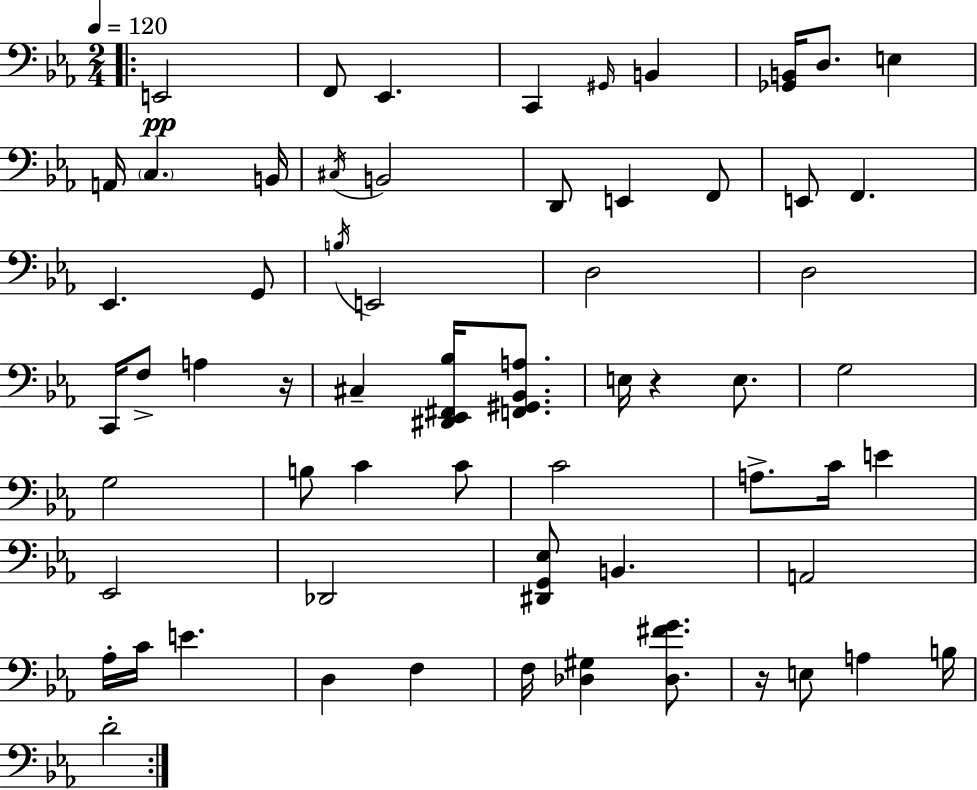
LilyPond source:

{
  \clef bass
  \numericTimeSignature
  \time 2/4
  \key c \minor
  \tempo 4 = 120
  \repeat volta 2 { \bar ".|:" e,2\pp | f,8 ees,4. | c,4 \grace { gis,16 } b,4 | <ges, b,>16 d8. e4 | \break a,16 \parenthesize c4. b,16 | \acciaccatura { cis16 } b,2 | d,8 e,4 f,8 | e,8 f,4. | \break ees,4. g,8 | \acciaccatura { b16 } e,2 | d2 | d2 | \break c,16 f8-> a4 r16 | cis4-- <dis, ees, fis, bes>16 <f, gis, bes, a>8. | e16 r4 e8. | g2 | \break g2 | b8 c'4 c'8 | c'2 | a8.-> c'16 e'4 | \break ees,2 | des,2 | <dis, g, ees>8 b,4. | a,2 | \break aes16-. c'16 e'4. | d4 f4 | f16 <des gis>4 <des fis' g'>8. | r16 e8 a4 b16 | \break d'2-. | }
}